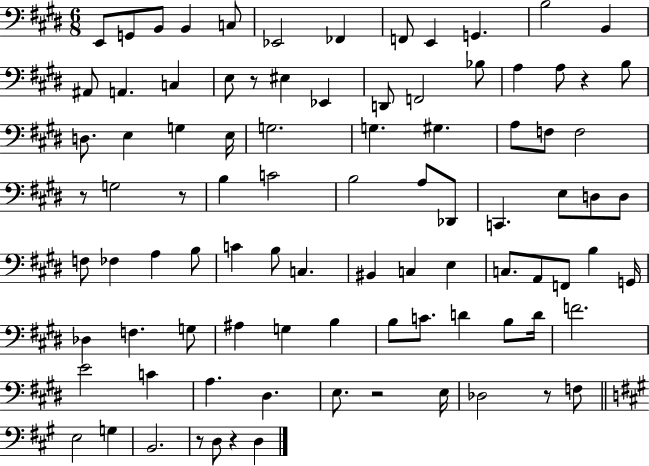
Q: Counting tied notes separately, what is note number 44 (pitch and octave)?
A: D3